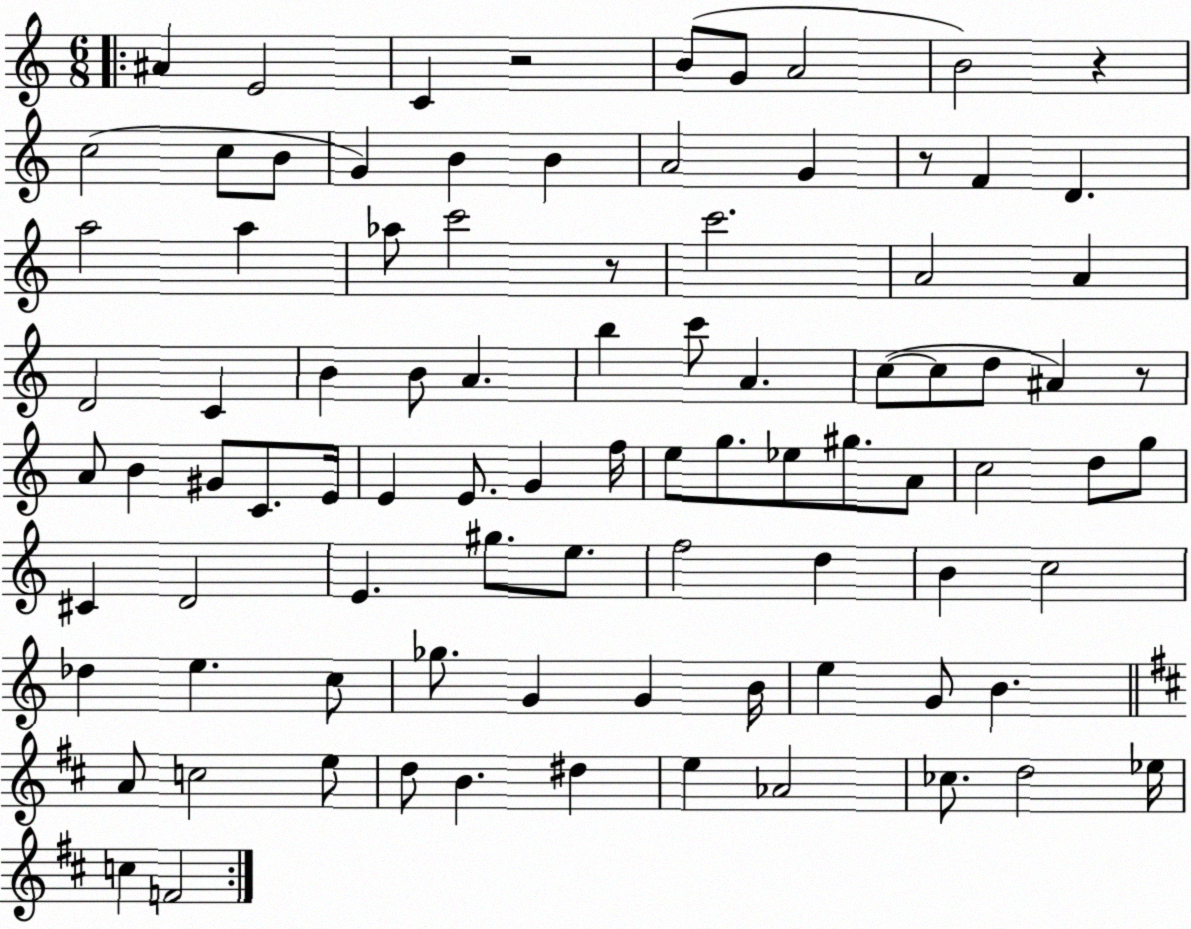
X:1
T:
M:6/8
L:1/8
K:C
|: ^A2 E4 | C2 z4 | (B G A4 | B4) z2 |
(c4 c B | G2) B2 B2 | A4 G2 | z F2 D3 |
a4 a2 | _a c'4 z | c'6 | A4 A2 |
D4 C2 | B2 B A3 | b2 c' A3 | (c- c d ^A2) z |
A B2 ^G C3/2 E/2 | E2 E3/2 G2 f/2 | e g3/2 _e ^g3/2 A | c4 d g |
^C2 D4 | E3 ^g3/2 e3/2 | f4 d2 | B2 c4 |
_d2 e3 c | _g3/2 =G2 =G2 B/2 | e2 G B3 ||
K:Bm
A =c4 e | d B3 ^d2 | e2 _A4 | _c3/2 d4 _e/2 |
=c2 =F4 :|